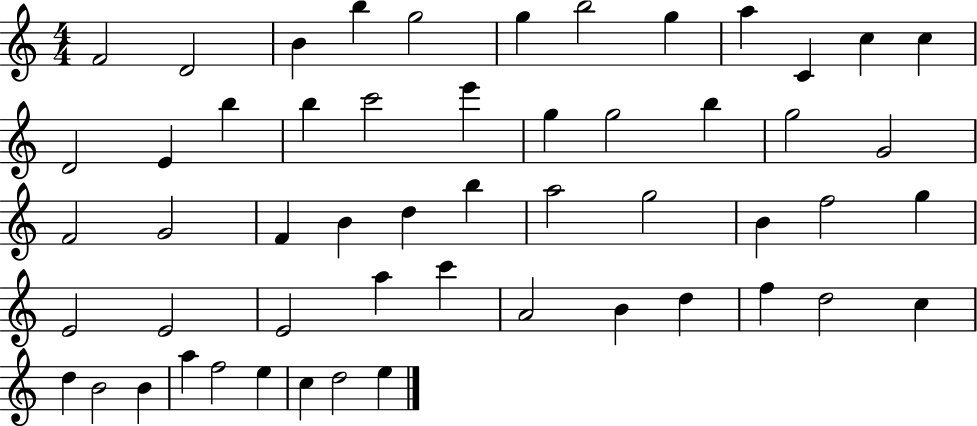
{
  \clef treble
  \numericTimeSignature
  \time 4/4
  \key c \major
  f'2 d'2 | b'4 b''4 g''2 | g''4 b''2 g''4 | a''4 c'4 c''4 c''4 | \break d'2 e'4 b''4 | b''4 c'''2 e'''4 | g''4 g''2 b''4 | g''2 g'2 | \break f'2 g'2 | f'4 b'4 d''4 b''4 | a''2 g''2 | b'4 f''2 g''4 | \break e'2 e'2 | e'2 a''4 c'''4 | a'2 b'4 d''4 | f''4 d''2 c''4 | \break d''4 b'2 b'4 | a''4 f''2 e''4 | c''4 d''2 e''4 | \bar "|."
}